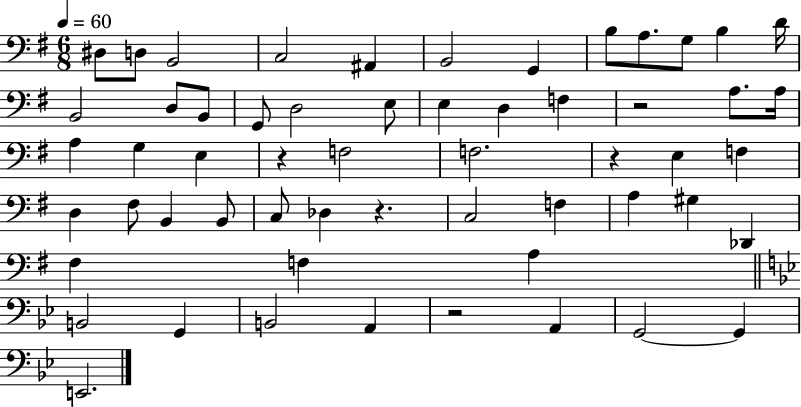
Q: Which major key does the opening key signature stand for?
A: G major